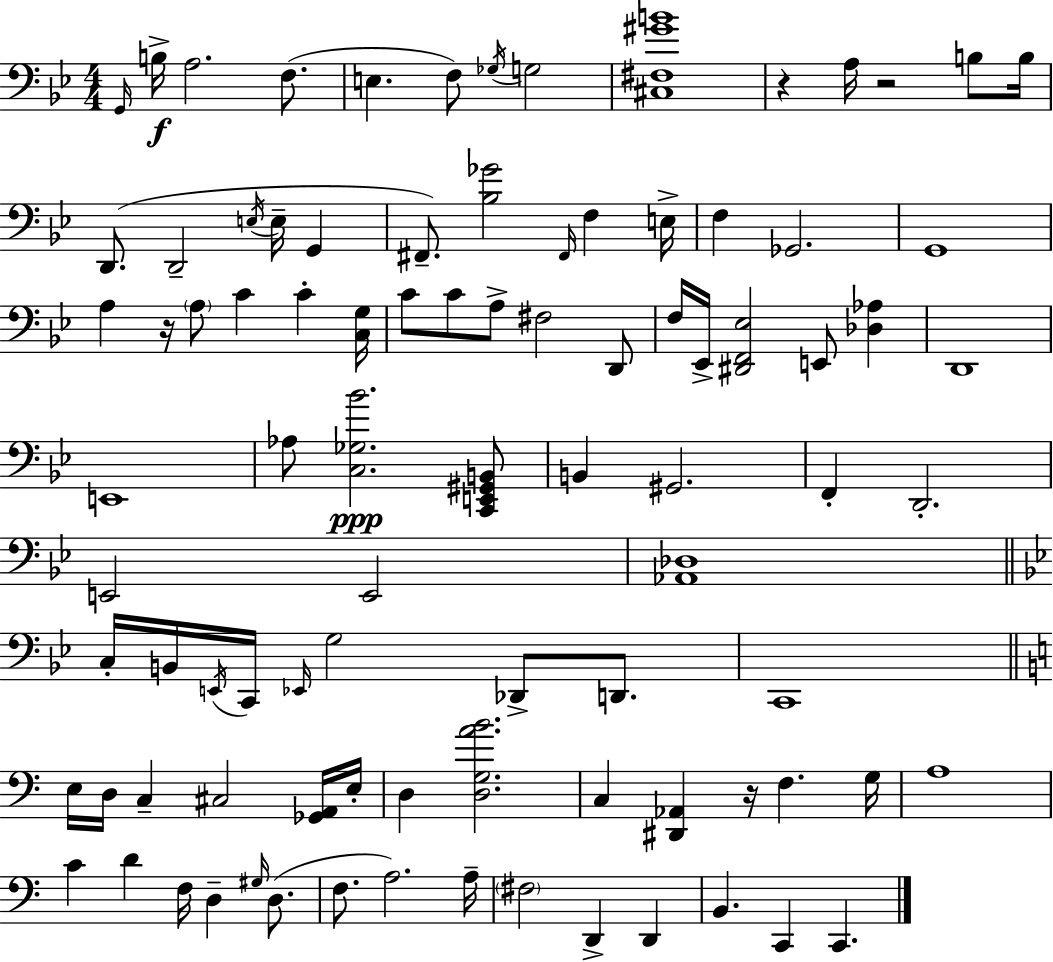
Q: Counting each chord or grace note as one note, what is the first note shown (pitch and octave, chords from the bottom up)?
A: G2